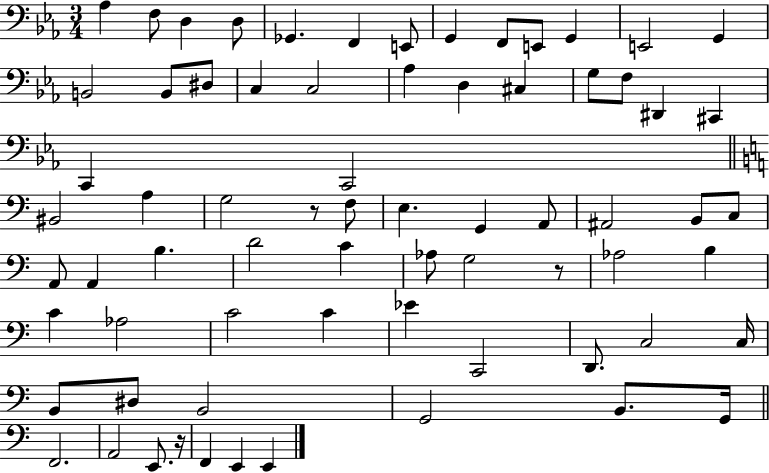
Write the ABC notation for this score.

X:1
T:
M:3/4
L:1/8
K:Eb clef=bass
A,2 F, D,2 D, | _G,,3 F,,2 =E,, | G,,2 F,, =E,, G,,2 | =E,,4 G,,2 |
=B,,4 =B,, ^D, | C,2 C,4 | A,2 D,2 ^C,2 | G, F, ^D,,2 ^C,,2 |
C,,2 C,,4 ||
K:C clef=bass
^B,,4 A,2 | G,4 z F, | E,3 G,,2 A,, | ^A,,4 B,, C, |
A,, A,,2 B,3 | D4 C2 | _A, G,4 z | _A,4 B,2 |
C2 _A,4 | C4 C2 | _E2 C,,4 | D,,3/2 C,4 C,/2 |
B,, ^D, B,,4 | G,,4 B,,3/2 G,,/2 ||
K:C clef=bass
F,,6 | A,,4 E,,3/2 z/2 | F,,2 E,,2 E,,2 |]